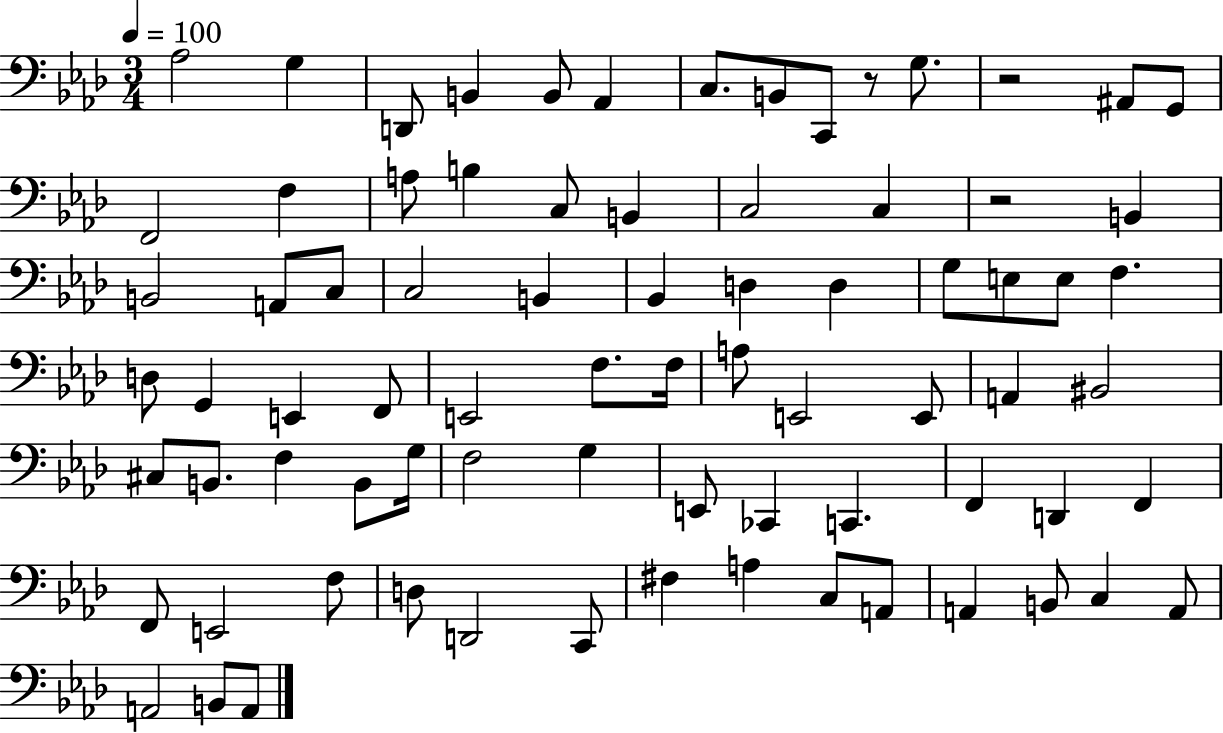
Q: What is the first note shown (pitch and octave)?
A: Ab3